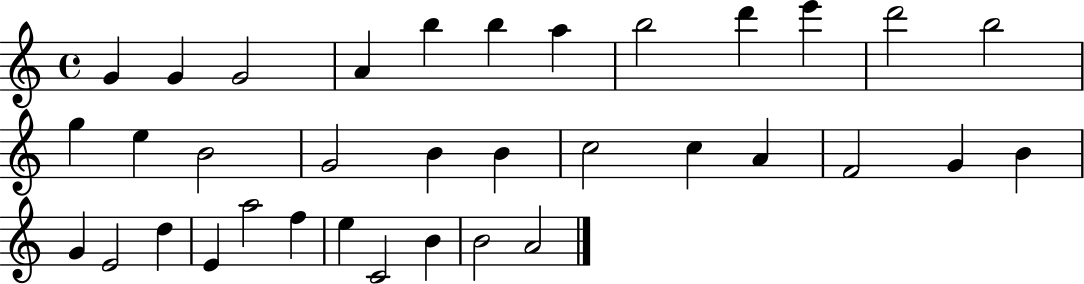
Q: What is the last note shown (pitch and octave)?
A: A4